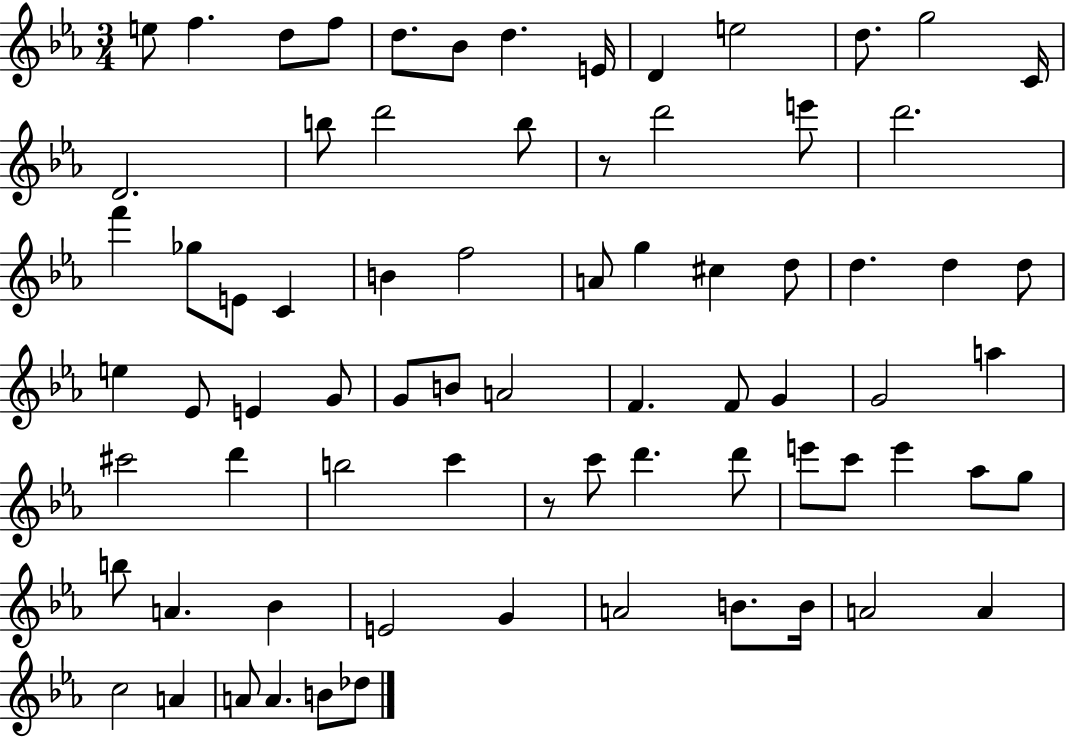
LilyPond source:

{
  \clef treble
  \numericTimeSignature
  \time 3/4
  \key ees \major
  e''8 f''4. d''8 f''8 | d''8. bes'8 d''4. e'16 | d'4 e''2 | d''8. g''2 c'16 | \break d'2. | b''8 d'''2 b''8 | r8 d'''2 e'''8 | d'''2. | \break f'''4 ges''8 e'8 c'4 | b'4 f''2 | a'8 g''4 cis''4 d''8 | d''4. d''4 d''8 | \break e''4 ees'8 e'4 g'8 | g'8 b'8 a'2 | f'4. f'8 g'4 | g'2 a''4 | \break cis'''2 d'''4 | b''2 c'''4 | r8 c'''8 d'''4. d'''8 | e'''8 c'''8 e'''4 aes''8 g''8 | \break b''8 a'4. bes'4 | e'2 g'4 | a'2 b'8. b'16 | a'2 a'4 | \break c''2 a'4 | a'8 a'4. b'8 des''8 | \bar "|."
}